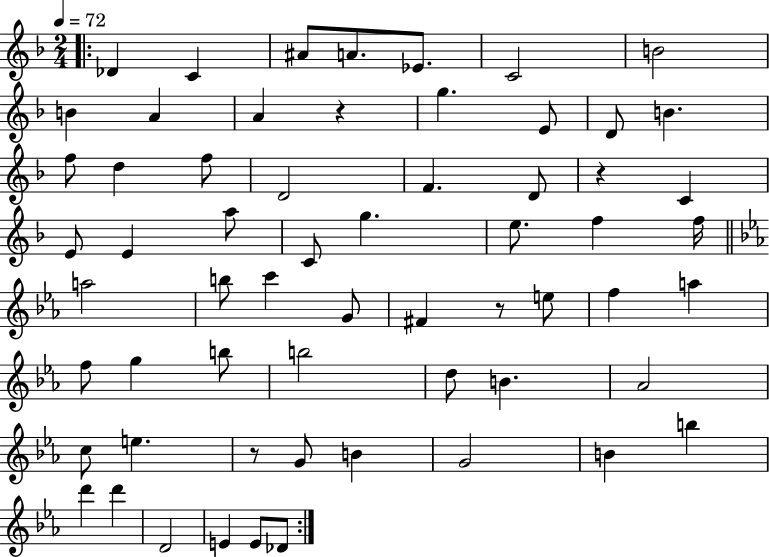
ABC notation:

X:1
T:
M:2/4
L:1/8
Q:1/4=72
K:F
|: _D2 C2 | ^A =A3/2 _E3/2 | C4 | =B4 |
=B2 A2 | A2 z2 | g3 E | D =B3 |
f d2 f | D4 | F3 D | z2 C2 |
E E2 a | C g3 | e3/2 f2 f/2 ||
K:Cm
=a4 | =b c'2 G | ^F2 z =e | f2 =a2 |
f g2 =b | =b4 | d =B3 | A4 |
c =e3 | z G =B2 | G4 | =B2 =b2 |
d'2 d'2 | D4 | =E2 =E _D :|